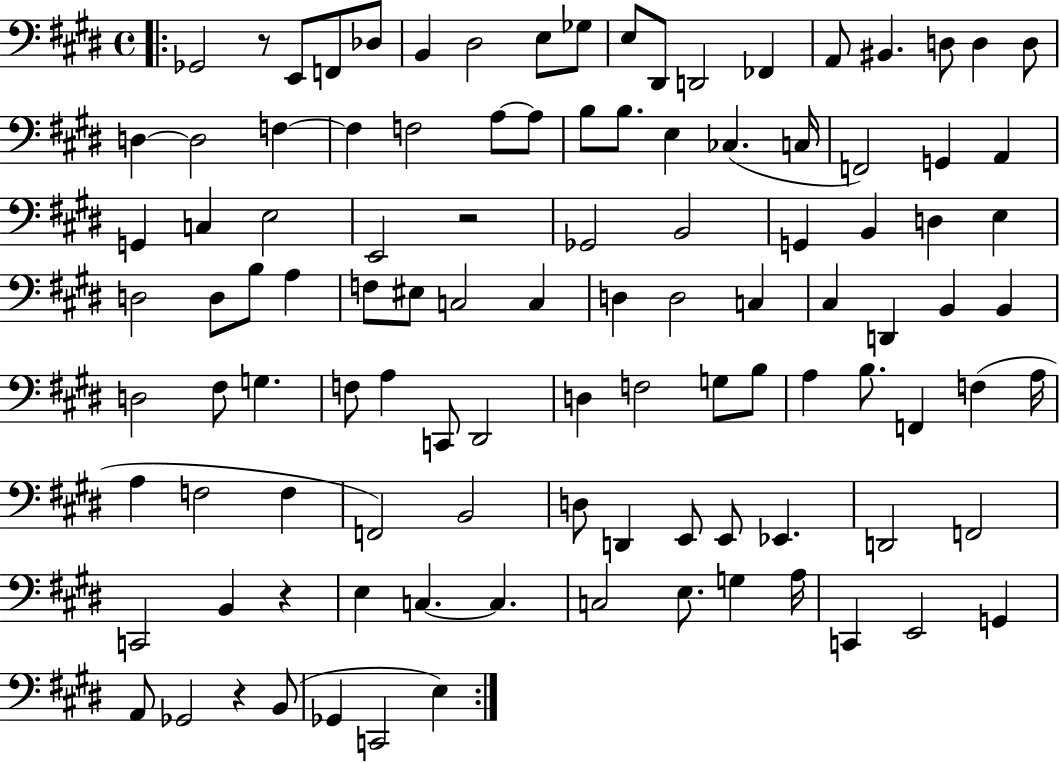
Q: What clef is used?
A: bass